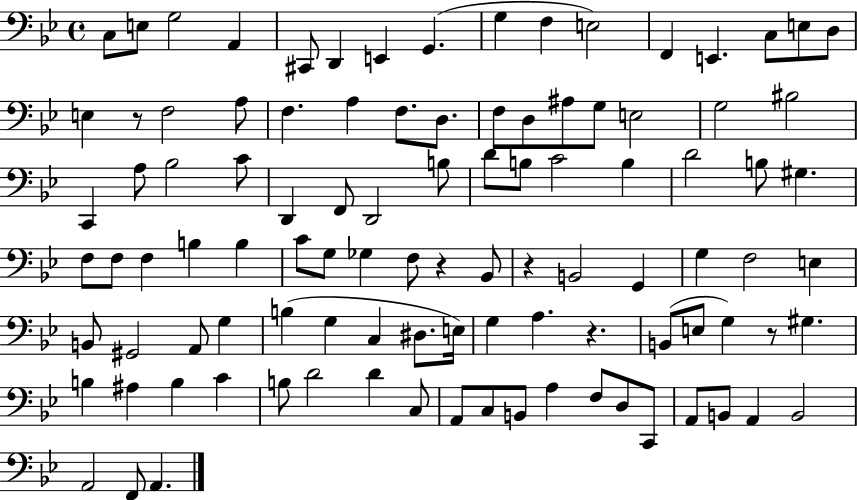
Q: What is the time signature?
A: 4/4